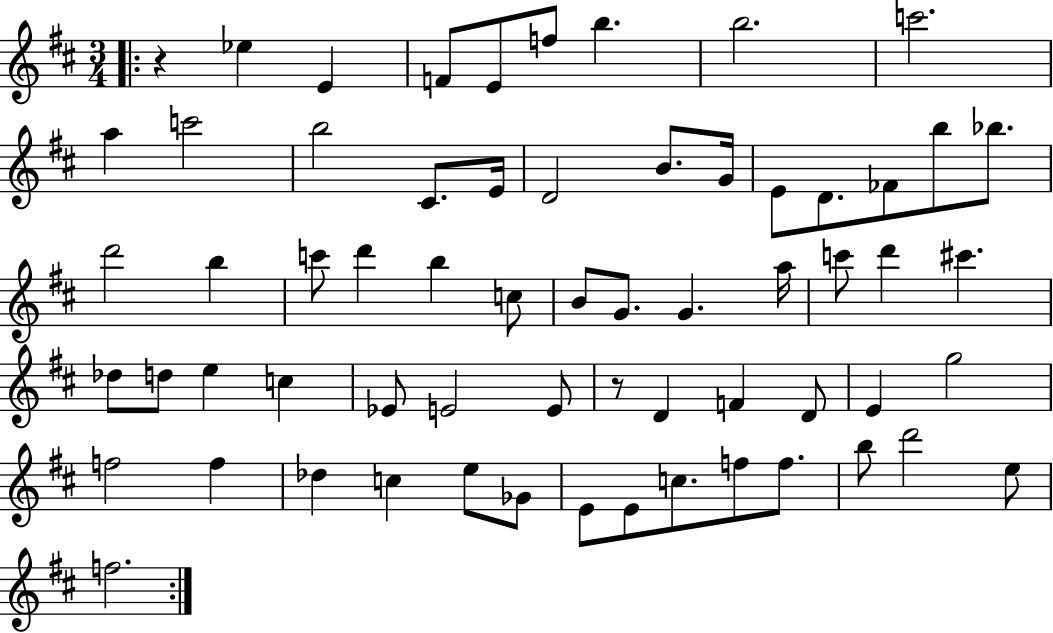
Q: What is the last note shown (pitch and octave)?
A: F5